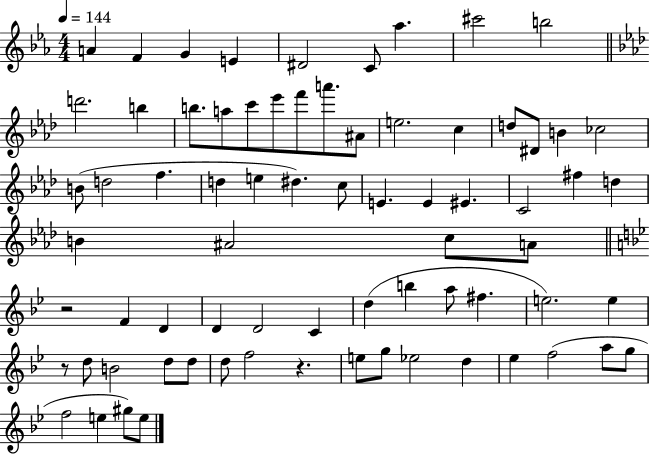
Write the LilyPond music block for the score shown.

{
  \clef treble
  \numericTimeSignature
  \time 4/4
  \key ees \major
  \tempo 4 = 144
  a'4 f'4 g'4 e'4 | dis'2 c'8 aes''4. | cis'''2 b''2 | \bar "||" \break \key aes \major d'''2. b''4 | b''8. a''8 c'''8 ees'''8 f'''8 a'''8. ais'8 | e''2. c''4 | d''8 dis'8 b'4 ces''2 | \break b'8( d''2 f''4. | d''4 e''4 dis''4.) c''8 | e'4. e'4 eis'4. | c'2 fis''4 d''4 | \break b'4 ais'2 c''8 a'8 | \bar "||" \break \key bes \major r2 f'4 d'4 | d'4 d'2 c'4 | d''4( b''4 a''8 fis''4. | e''2.) e''4 | \break r8 d''8 b'2 d''8 d''8 | d''8 f''2 r4. | e''8 g''8 ees''2 d''4 | ees''4 f''2( a''8 g''8 | \break f''2 e''4 gis''8) e''8 | \bar "|."
}